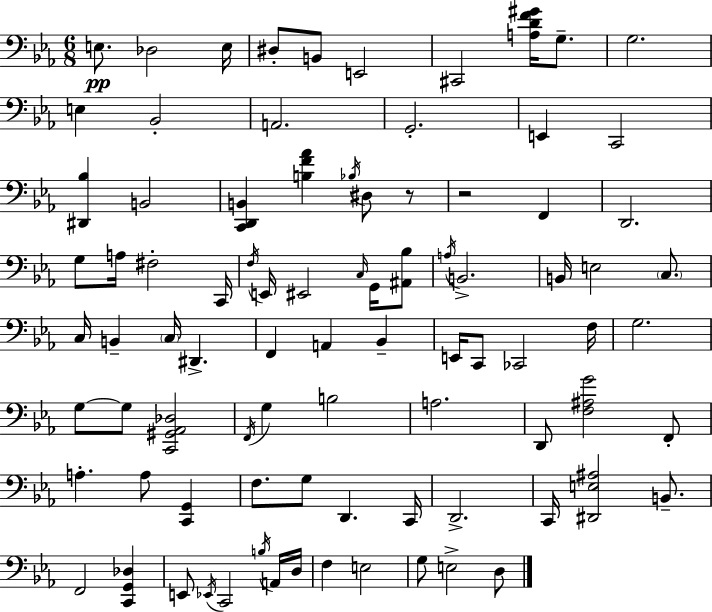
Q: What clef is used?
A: bass